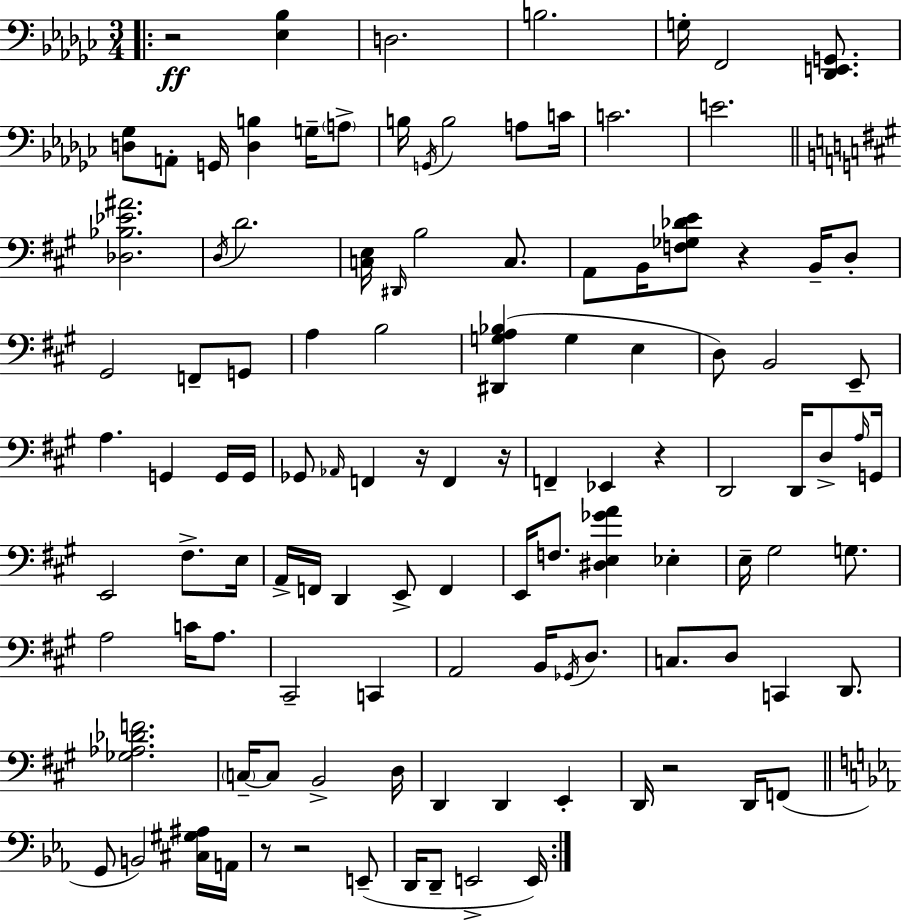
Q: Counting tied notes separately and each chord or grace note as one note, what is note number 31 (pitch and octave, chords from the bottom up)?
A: D3